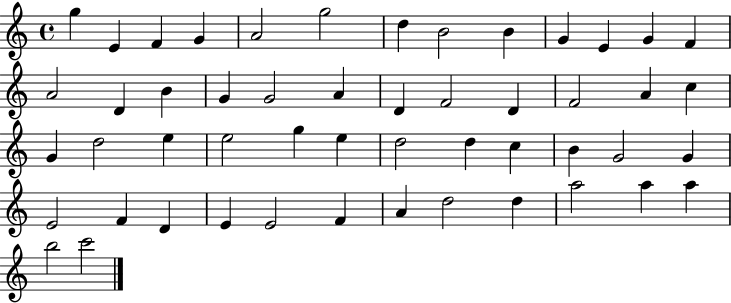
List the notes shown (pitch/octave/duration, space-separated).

G5/q E4/q F4/q G4/q A4/h G5/h D5/q B4/h B4/q G4/q E4/q G4/q F4/q A4/h D4/q B4/q G4/q G4/h A4/q D4/q F4/h D4/q F4/h A4/q C5/q G4/q D5/h E5/q E5/h G5/q E5/q D5/h D5/q C5/q B4/q G4/h G4/q E4/h F4/q D4/q E4/q E4/h F4/q A4/q D5/h D5/q A5/h A5/q A5/q B5/h C6/h